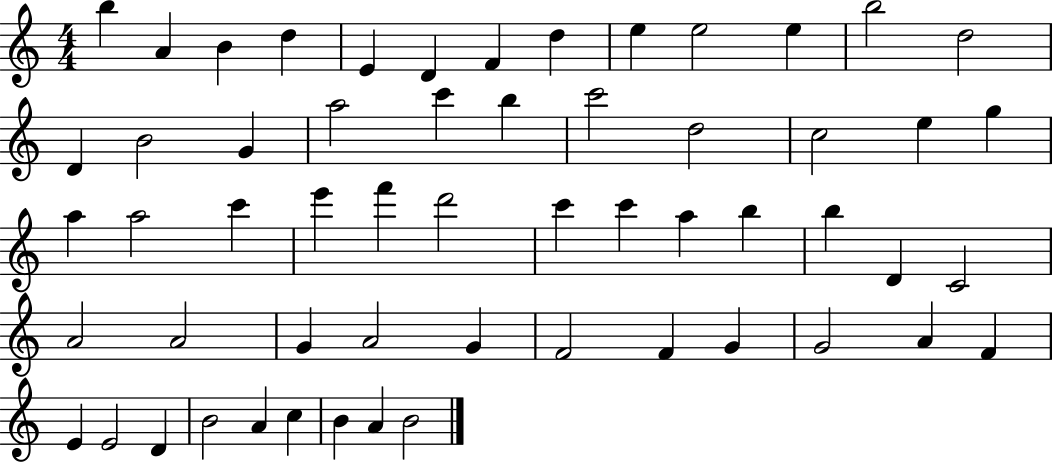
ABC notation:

X:1
T:
M:4/4
L:1/8
K:C
b2 A2 B2 d2 | E2 D2 F2 d2 | e2 e4 e2 | b4 d4 |
D2 B4 G2 | a4 c'2 b2 | c'4 d4 | c4 e2 g2 |
a2 a4 c'2 | e'2 f'2 d'4 | c'2 c'2 a2 b2 | b2 D2 C4 |
A4 A4 | G2 A4 G2 | F4 F2 G2 | G4 A2 F2 |
E2 E4 D2 | B4 A2 c2 | B2 A2 B4 |]